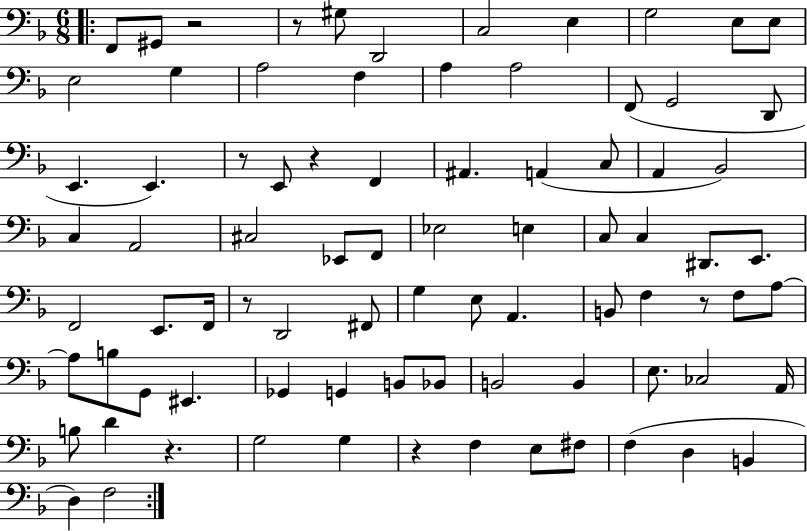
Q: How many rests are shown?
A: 8